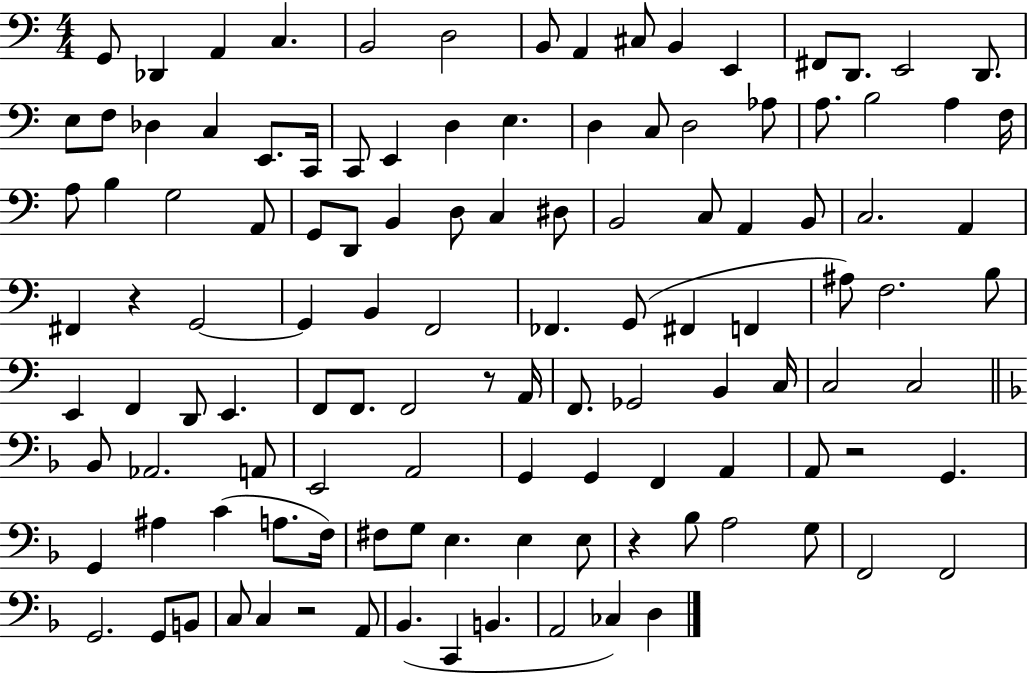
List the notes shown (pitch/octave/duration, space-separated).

G2/e Db2/q A2/q C3/q. B2/h D3/h B2/e A2/q C#3/e B2/q E2/q F#2/e D2/e. E2/h D2/e. E3/e F3/e Db3/q C3/q E2/e. C2/s C2/e E2/q D3/q E3/q. D3/q C3/e D3/h Ab3/e A3/e. B3/h A3/q F3/s A3/e B3/q G3/h A2/e G2/e D2/e B2/q D3/e C3/q D#3/e B2/h C3/e A2/q B2/e C3/h. A2/q F#2/q R/q G2/h G2/q B2/q F2/h Fb2/q. G2/e F#2/q F2/q A#3/e F3/h. B3/e E2/q F2/q D2/e E2/q. F2/e F2/e. F2/h R/e A2/s F2/e. Gb2/h B2/q C3/s C3/h C3/h Bb2/e Ab2/h. A2/e E2/h A2/h G2/q G2/q F2/q A2/q A2/e R/h G2/q. G2/q A#3/q C4/q A3/e. F3/s F#3/e G3/e E3/q. E3/q E3/e R/q Bb3/e A3/h G3/e F2/h F2/h G2/h. G2/e B2/e C3/e C3/q R/h A2/e Bb2/q. C2/q B2/q. A2/h Cb3/q D3/q